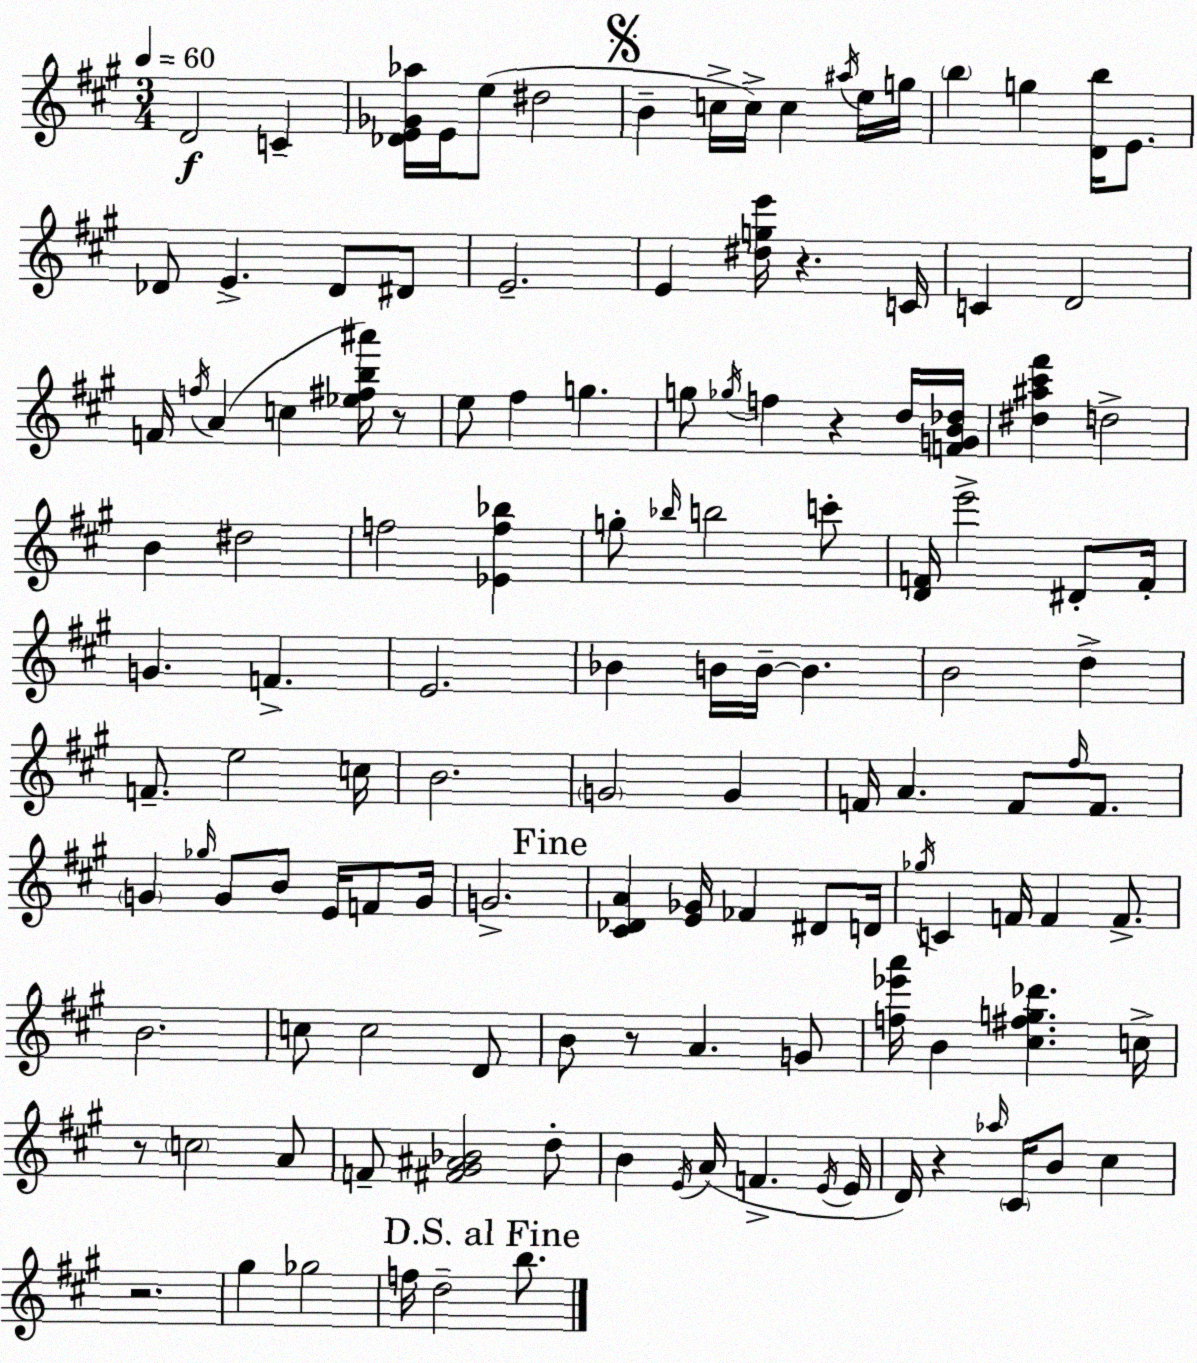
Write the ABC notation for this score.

X:1
T:
M:3/4
L:1/8
Q:1/4=60
K:A
!f!D4 !tenuto!=C2 | [_DE_G_a]/2 E/2 (e ^d4 !segno!| !tenuto!B2 !accent!=c/2 !accent!=c/2) =c2 {/^a/2} e/2 =g/2 | b2 =g2 [Db]/2 E3/2 |
_D !accent!E3 _D ^D | !tenuto!E6 | E2 [^d=ge']/2 z3 =C/2 | =C2 D4 |
=F/2 {/=f/2} (A2 =c2 [_e^fb^a']/2) z | e f2 =g3 | =g {/_g/2} =f2 z2 d/2 [=F=GB_d]/2 | [^d^ac'f']2 !accent!=d4 |
B2 ^d4 | =f4 [_E=f_b]2 | .=g {_b/2} =b4 .=c' | [D=F]/2 !accent!e'4 .^D .=F/2 |
=G3 !accent!=F3 | E6 | _B2 =B/2 !tenuto!=B/2- =B3 | B4 !accent!d2 |
!tenuto!=F3/2 e4 =c/2 | B6 | =G4 =G2 | =F/2 A3 =F {^f/2} =F3/2 |
=G2 {_g/2} =G B E/2 =F =G/2 | !accent!=G6 "^Fine"| [C_DA]2 [E_G]/2 _F2 ^D =D/2 | {/_g/2} =C2 =F/2 =F2 !accent!=F3/2 |
B6 | =c =c4 D | B z A3 =G | [=f_e'a']/2 B2 [c^f=g_d']3 !accent!=c/2 |
z =c4 A | !tenuto!=F [^FG^A_B]4 .d | B2 {/E/2} (A/2 !accent!=F3 {/E/2} E/2 | D/2) z2 {_a/2} C/2 B c2 |
z6 | g2 _g4 | =f/2 !tenuto!d4 b3/2 "^D.S. al Fine"|]